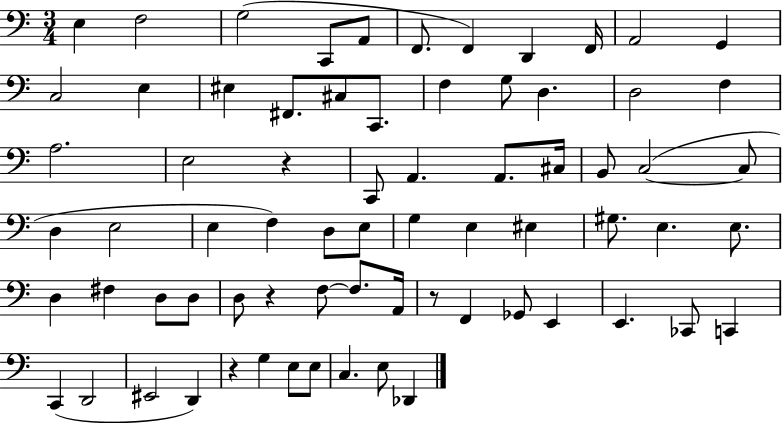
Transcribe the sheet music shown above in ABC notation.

X:1
T:
M:3/4
L:1/8
K:C clef=bass
E,2 F,4 | (G,4 C,, A,, | F,,3/2 F,,2) D,,2 F,,/2 | A,,4 G,,2 |
C,4 E,2 | ^E,2 ^F,,3/2 ^C, =C,,3/2 | F,2 G, D,3 | D,4 F,2 |
A,6 | E,4 z2 | C,, A,,3 A,,3/2 ^C,/2 | B,, (C,4- C, |
D,2 E,4 | E,2 F,2) D, E, | G,2 E,2 ^E,2 | ^G,3/2 E,3 E,3/2 |
D,2 ^F,2 D, D, | D, z2 F,- F,3/2 A,,/2 | z F,,2 _G,, E,,2 | E,,3 _C,, =C,,2 |
(C,,2 D,,4 | ^E,,4 D,,2) | z2 G,2 E, E, | C,3 E, _D,,2 |]